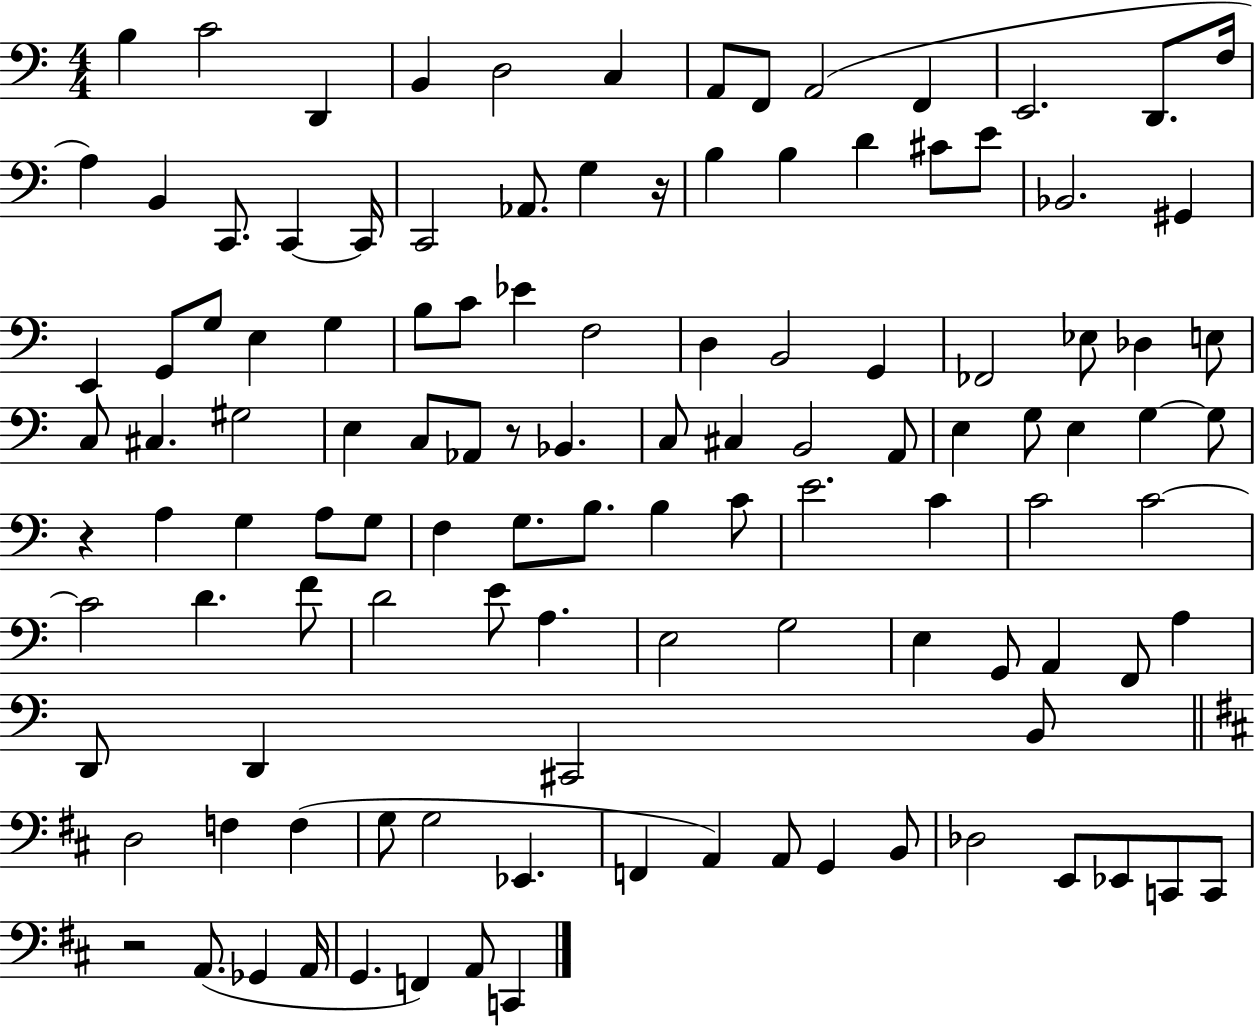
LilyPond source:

{
  \clef bass
  \numericTimeSignature
  \time 4/4
  \key c \major
  b4 c'2 d,4 | b,4 d2 c4 | a,8 f,8 a,2( f,4 | e,2. d,8. f16 | \break a4) b,4 c,8. c,4~ c,16 | c,2 aes,8. g4 r16 | b4 b4 d'4 cis'8 e'8 | bes,2. gis,4 | \break e,4 g,8 g8 e4 g4 | b8 c'8 ees'4 f2 | d4 b,2 g,4 | fes,2 ees8 des4 e8 | \break c8 cis4. gis2 | e4 c8 aes,8 r8 bes,4. | c8 cis4 b,2 a,8 | e4 g8 e4 g4~ g8 | \break r4 a4 g4 a8 g8 | f4 g8. b8. b4 c'8 | e'2. c'4 | c'2 c'2~ | \break c'2 d'4. f'8 | d'2 e'8 a4. | e2 g2 | e4 g,8 a,4 f,8 a4 | \break d,8 d,4 cis,2 b,8 | \bar "||" \break \key d \major d2 f4 f4( | g8 g2 ees,4. | f,4 a,4) a,8 g,4 b,8 | des2 e,8 ees,8 c,8 c,8 | \break r2 a,8.( ges,4 a,16 | g,4. f,4) a,8 c,4 | \bar "|."
}